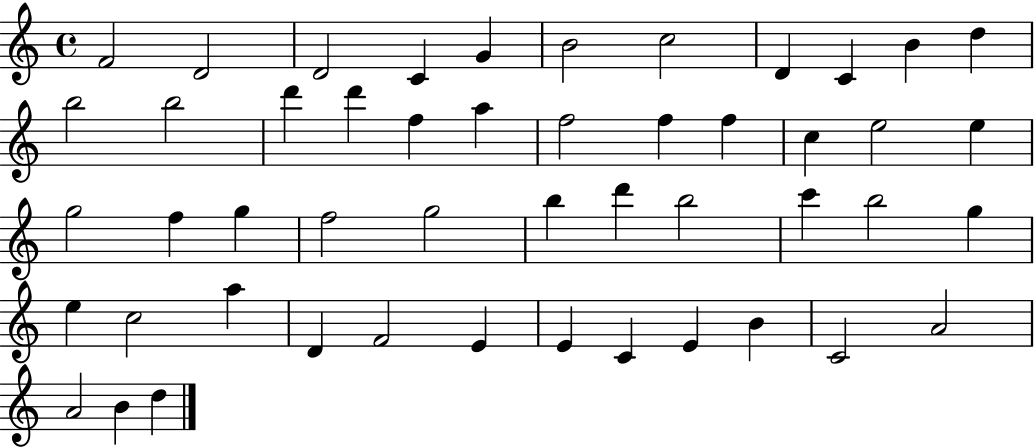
{
  \clef treble
  \time 4/4
  \defaultTimeSignature
  \key c \major
  f'2 d'2 | d'2 c'4 g'4 | b'2 c''2 | d'4 c'4 b'4 d''4 | \break b''2 b''2 | d'''4 d'''4 f''4 a''4 | f''2 f''4 f''4 | c''4 e''2 e''4 | \break g''2 f''4 g''4 | f''2 g''2 | b''4 d'''4 b''2 | c'''4 b''2 g''4 | \break e''4 c''2 a''4 | d'4 f'2 e'4 | e'4 c'4 e'4 b'4 | c'2 a'2 | \break a'2 b'4 d''4 | \bar "|."
}